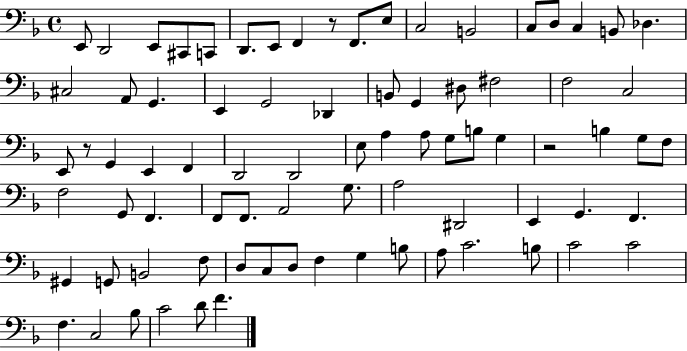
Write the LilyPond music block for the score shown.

{
  \clef bass
  \time 4/4
  \defaultTimeSignature
  \key f \major
  e,8 d,2 e,8 cis,8 c,8 | d,8. e,8 f,4 r8 f,8. e8 | c2 b,2 | c8 d8 c4 b,8 des4. | \break cis2 a,8 g,4. | e,4 g,2 des,4 | b,8 g,4 dis8 fis2 | f2 c2 | \break e,8 r8 g,4 e,4 f,4 | d,2 d,2 | e8 a4 a8 g8 b8 g4 | r2 b4 g8 f8 | \break f2 g,8 f,4. | f,8 f,8. a,2 g8. | a2 dis,2 | e,4 g,4. f,4. | \break gis,4 g,8 b,2 f8 | d8 c8 d8 f4 g4 b8 | a8 c'2. b8 | c'2 c'2 | \break f4. c2 bes8 | c'2 d'8 f'4. | \bar "|."
}